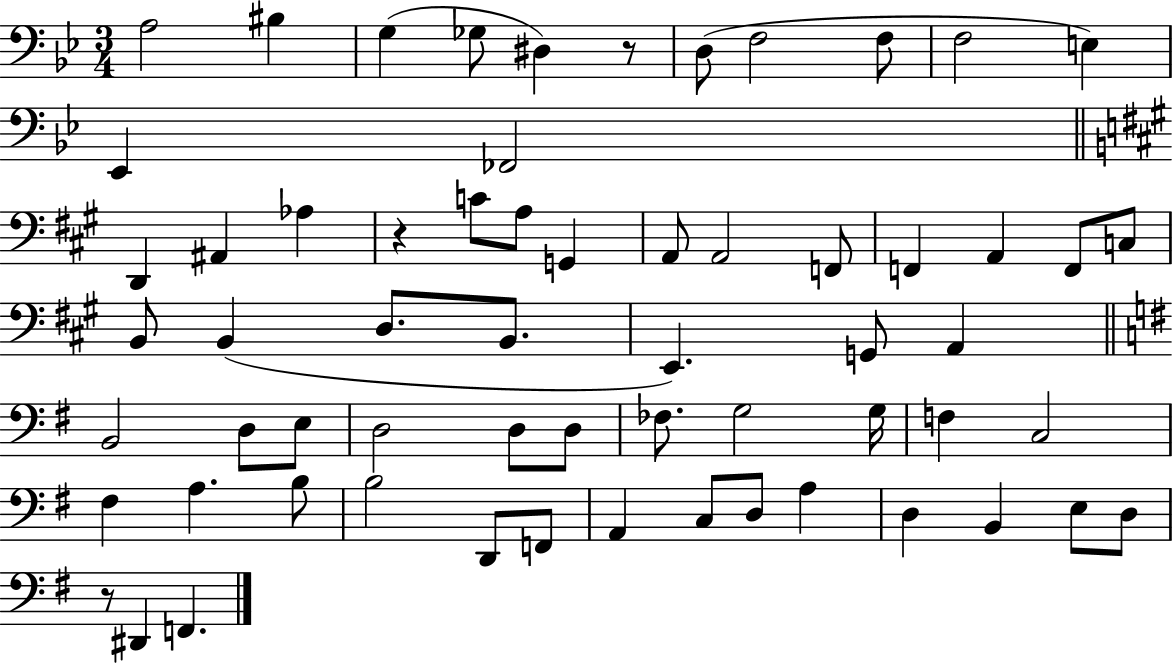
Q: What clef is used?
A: bass